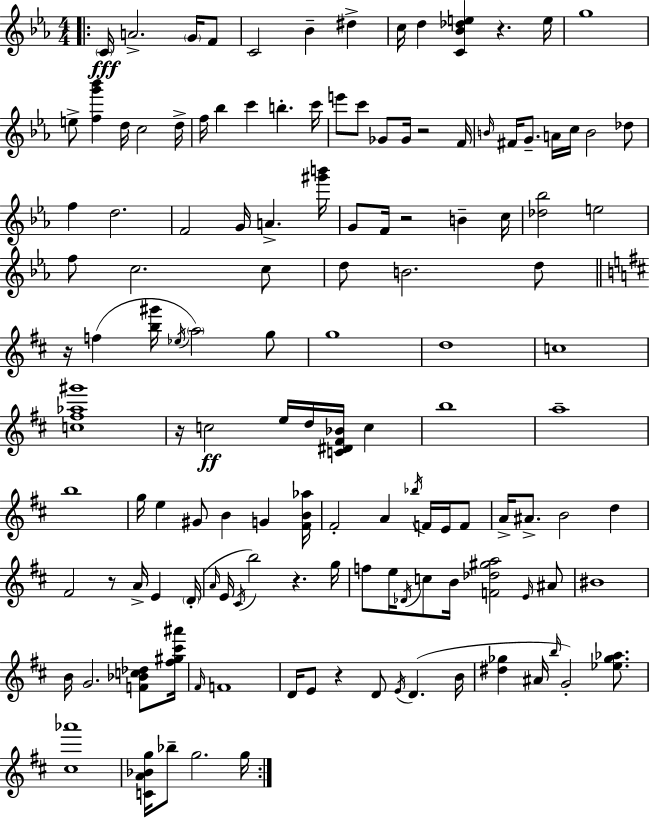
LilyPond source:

{
  \clef treble
  \numericTimeSignature
  \time 4/4
  \key ees \major
  \repeat volta 2 { \bar ".|:" \parenthesize c'16\fff a'2.-> \parenthesize g'16 f'8 | c'2 bes'4-- dis''4-> | c''16 d''4 <c' bes' des'' e''>4 r4. e''16 | g''1 | \break e''8-> <f'' g''' bes'''>4 d''16 c''2 d''16-> | f''16 bes''4 c'''4 b''4.-. c'''16 | e'''8 c'''8 ges'8 ges'16 r2 f'16 | \grace { b'16 } fis'16 g'8.-- a'16 c''16 b'2 des''8 | \break f''4 d''2. | f'2 g'16 a'4.-> <gis''' b'''>16 | g'8 f'16 r2 b'4-- c''16 | <des'' bes''>2 e''2 | \break f''8 c''2. c''8 | d''8 b'2. d''8 | \bar "||" \break \key b \minor r16 f''4( <b'' gis'''>16 \acciaccatura { ees''16 } \parenthesize a''2) g''8 | g''1 | d''1 | c''1 | \break <c'' fis'' aes'' gis'''>1 | r16 c''2\ff e''16 d''16 <c' dis' fis' bes'>16 c''4 | b''1 | a''1-- | \break b''1 | g''16 e''4 gis'8 b'4 g'4 <fis' b' aes''>16 | fis'2-. a'4 \acciaccatura { bes''16 } f'16 e'16 f'8 | a'16-> ais'8.-> b'2 d''4 | \break fis'2 r8 a'16-> e'4 \parenthesize d'16-.( | \grace { a'16 } e'16 \acciaccatura { cis'16 }) b''2 r4. g''16 | f''8 e''16 \acciaccatura { des'16 } c''8 b'16 <f' des'' gis'' a''>2 \grace { e'16 } ais'8 | bis'1 | \break b'16 g'2. <f' bes' c'' des''>8 <fis'' gis'' cis''' ais'''>16 | \grace { fis'16 } f'1 | d'16 e'8 r4 d'8 \acciaccatura { e'16 }( d'4. b'16 | <dis'' ges''>4 ais'16 \grace { b''16 }) g'2-. <ees'' ges'' aes''>8. | \break <cis'' aes'''>1 | <c' a' bes' g''>16 bes''8-- g''2. g''16 | }
}